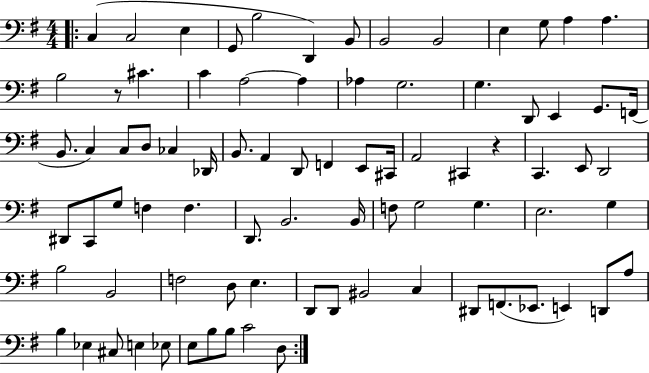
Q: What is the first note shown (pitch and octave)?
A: C3